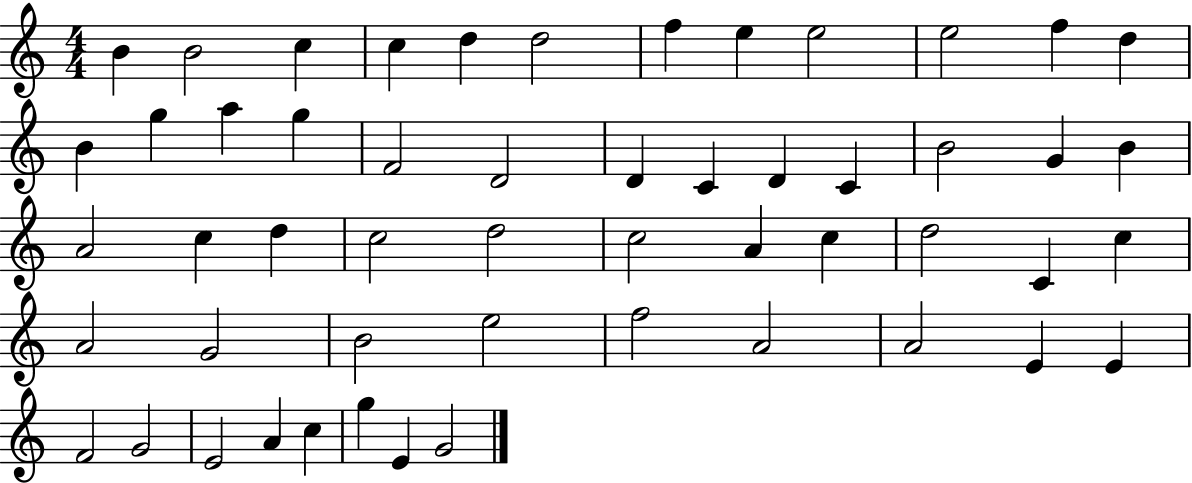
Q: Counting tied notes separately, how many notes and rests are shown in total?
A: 53